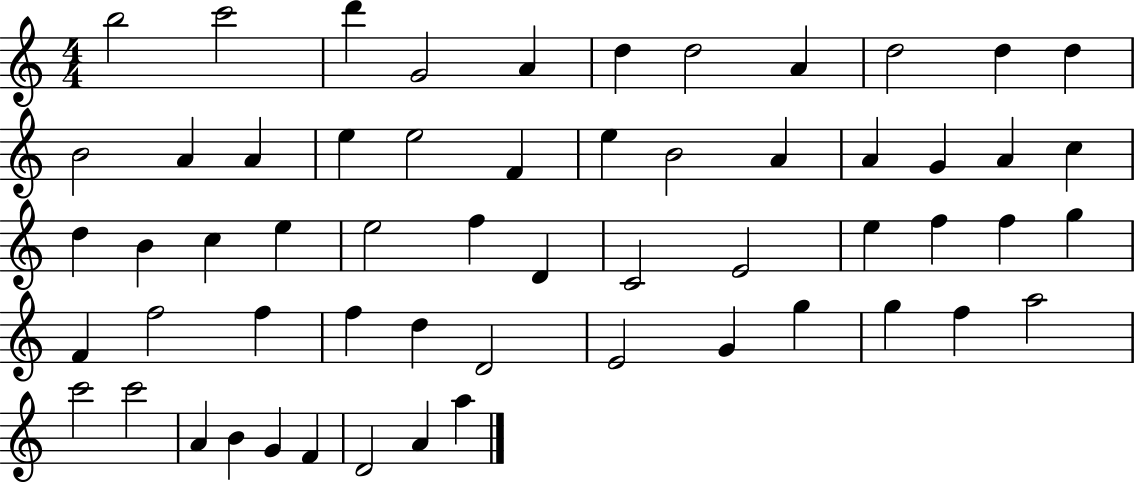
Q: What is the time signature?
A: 4/4